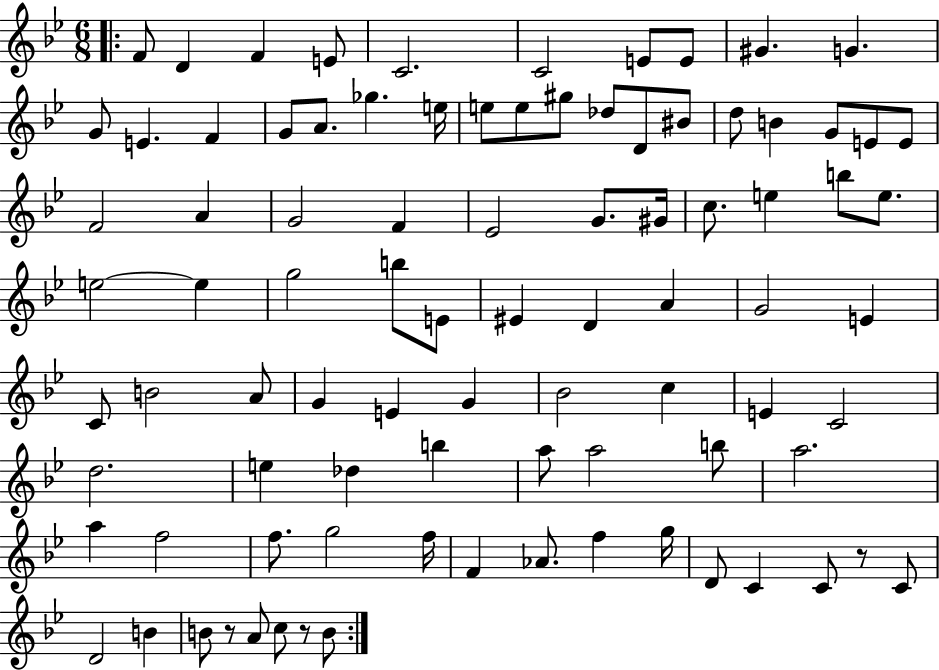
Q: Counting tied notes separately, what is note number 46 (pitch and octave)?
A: D4